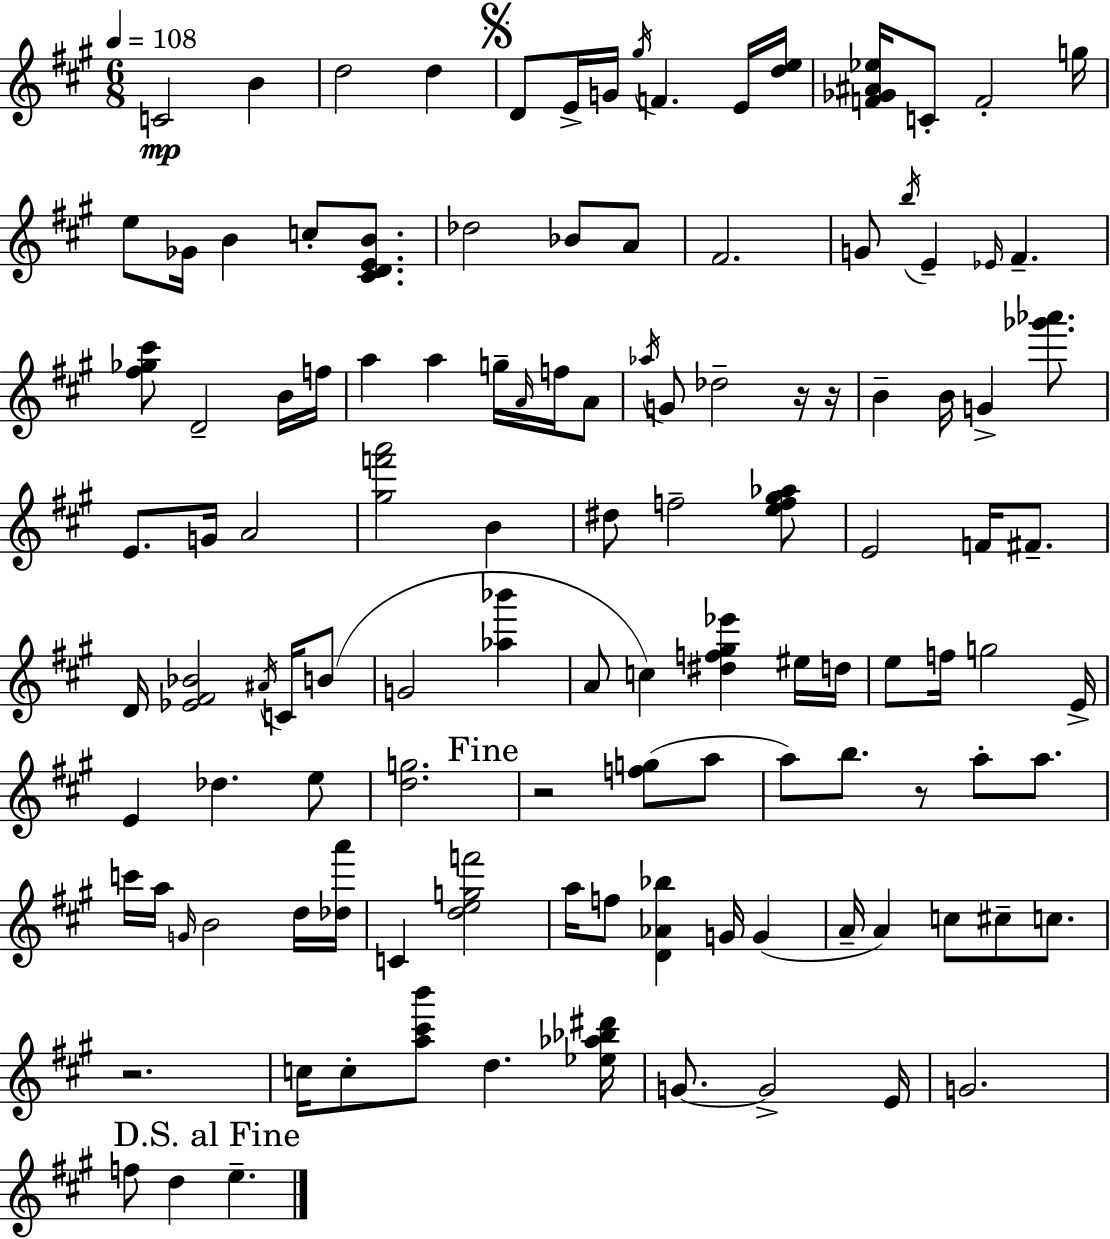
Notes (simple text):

C4/h B4/q D5/h D5/q D4/e E4/s G4/s {G#5/s} F4/q. E4/s [D5,E5]/s [F4,Gb4,A#4,Eb5]/s C4/e F4/h G5/s E5/e Gb4/s B4/q C5/e [C#4,D4,E4,B4]/e. Db5/h Bb4/e A4/e F#4/h. G4/e {B5/s} E4/q {Eb4/s} F#4/q. [F#5,Gb5,C#6]/e D4/h B4/s F5/s A5/q A5/q G5/s {A4/s} F5/s A4/e {Ab5/s} G4/e Db5/h R/s R/s B4/q B4/s G4/q [Gb6,Ab6]/e. E4/e. G4/s A4/h [G#5,F6,A6]/h B4/q D#5/e F5/h [E5,F5,G#5,Ab5]/e E4/h F4/s F#4/e. D4/s [Eb4,F#4,Bb4]/h {A#4/s} C4/s B4/e G4/h [Ab5,Bb6]/q A4/e C5/q [D#5,F5,G#5,Eb6]/q E#5/s D5/s E5/e F5/s G5/h E4/s E4/q Db5/q. E5/e [D5,G5]/h. R/h [F5,G5]/e A5/e A5/e B5/e. R/e A5/e A5/e. C6/s A5/s {G4/s} B4/h D5/s [Db5,A6]/s C4/q [D5,E5,G5,F6]/h A5/s F5/e [D4,Ab4,Bb5]/q G4/s G4/q A4/s A4/q C5/e C#5/e C5/e. R/h. C5/s C5/e [A5,C#6,B6]/e D5/q. [Eb5,Ab5,Bb5,D#6]/s G4/e. G4/h E4/s G4/h. F5/e D5/q E5/q.